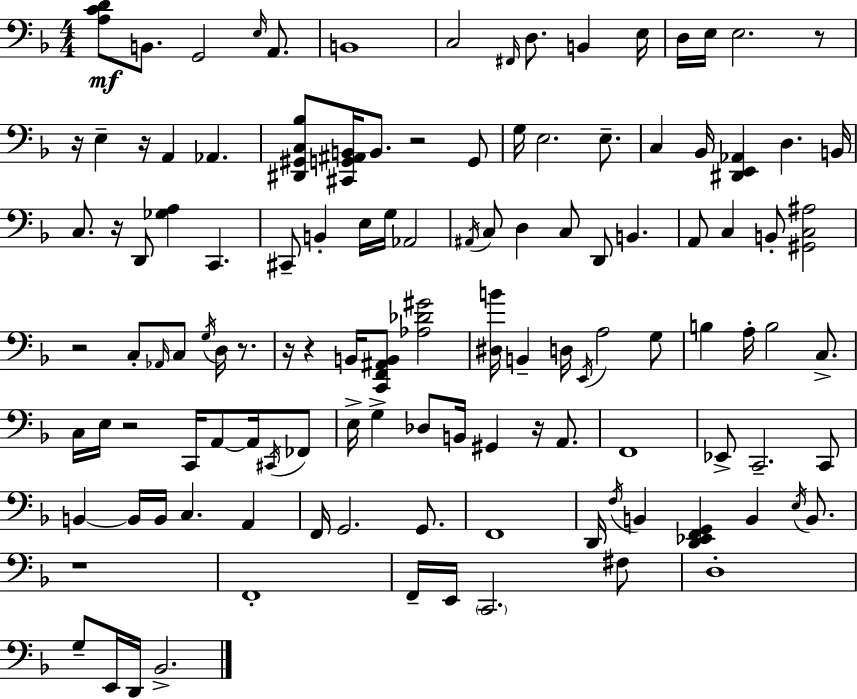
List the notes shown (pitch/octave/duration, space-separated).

[A3,C4,D4]/e B2/e. G2/h {E3/s} A2/e. B2/w C3/h {F#2/s} D3/e. B2/q E3/s D3/s E3/s E3/h. R/e R/s E3/q R/s A2/q Ab2/q. [D#2,G#2,C3,Bb3]/e [C#2,G2,A#2,B2]/s B2/e. R/h G2/e G3/s E3/h. E3/e. C3/q Bb2/s [D#2,E2,Ab2]/q D3/q. B2/s C3/e. R/s D2/e [Gb3,A3]/q C2/q. C#2/e B2/q E3/s G3/s Ab2/h {A#2/s} C3/e D3/q C3/e D2/e B2/q. A2/e C3/q B2/e [G#2,C3,A#3]/h R/h C3/e {Ab2/s} C3/e {G3/s} D3/s R/e. R/s R/q B2/s [C2,F2,A#2,B2]/e [Ab3,Db4,G#4]/h [D#3,B4]/s B2/q D3/s {E2/s} A3/h G3/e B3/q A3/s B3/h C3/e. C3/s E3/s R/h C2/s A2/e A2/s {C#2/s} Fb2/e E3/s G3/q Db3/e B2/s G#2/q R/s A2/e. F2/w Eb2/e C2/h. C2/e B2/q B2/s B2/s C3/q. A2/q F2/s G2/h. G2/e. F2/w D2/s {F3/s} B2/q [D2,Eb2,F2,G2]/q B2/q {E3/s} B2/e. R/w F2/w F2/s E2/s C2/h. F#3/e D3/w G3/e E2/s D2/s Bb2/h.